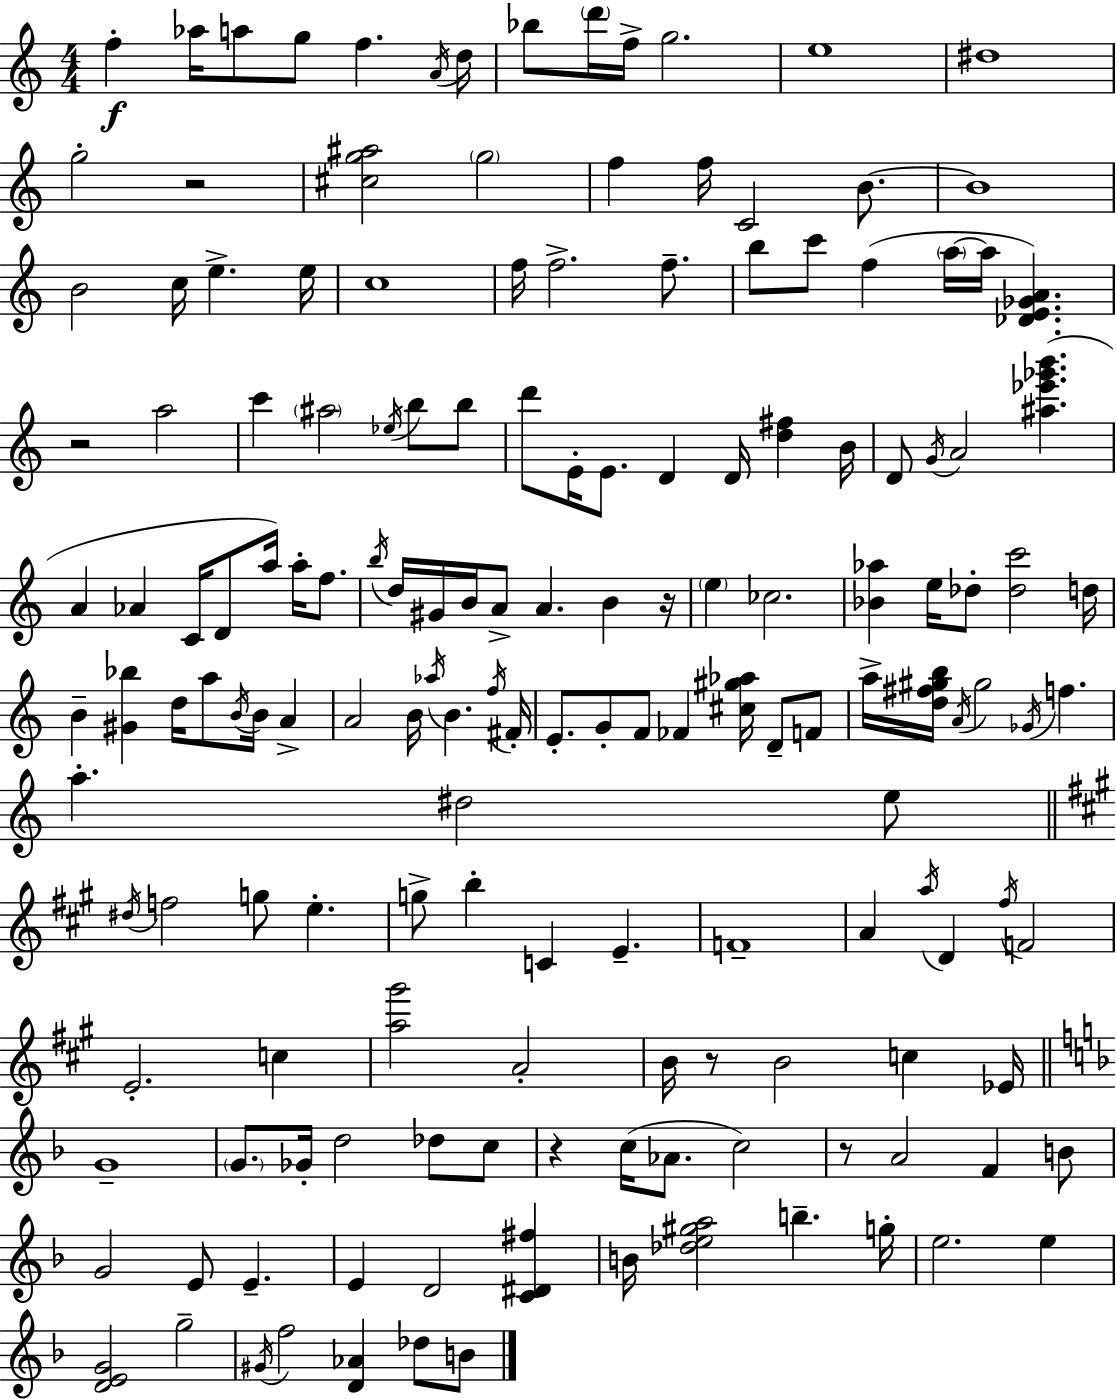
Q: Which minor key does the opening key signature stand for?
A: A minor